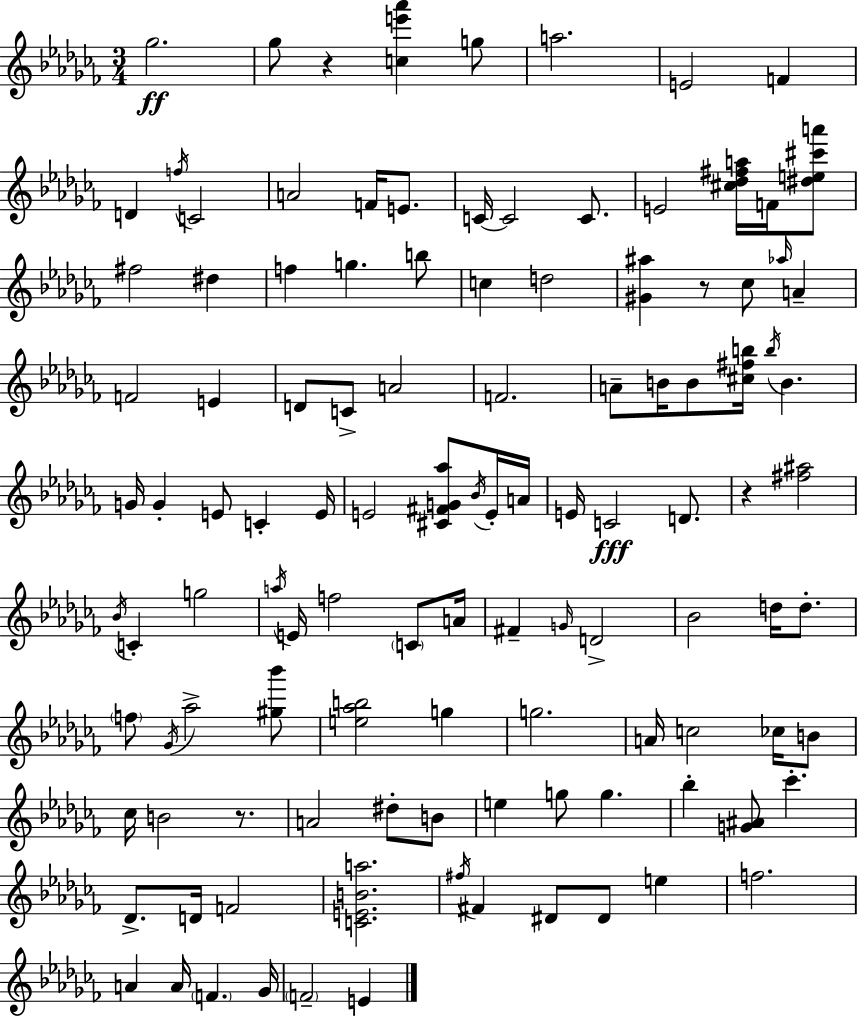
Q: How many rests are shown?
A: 4